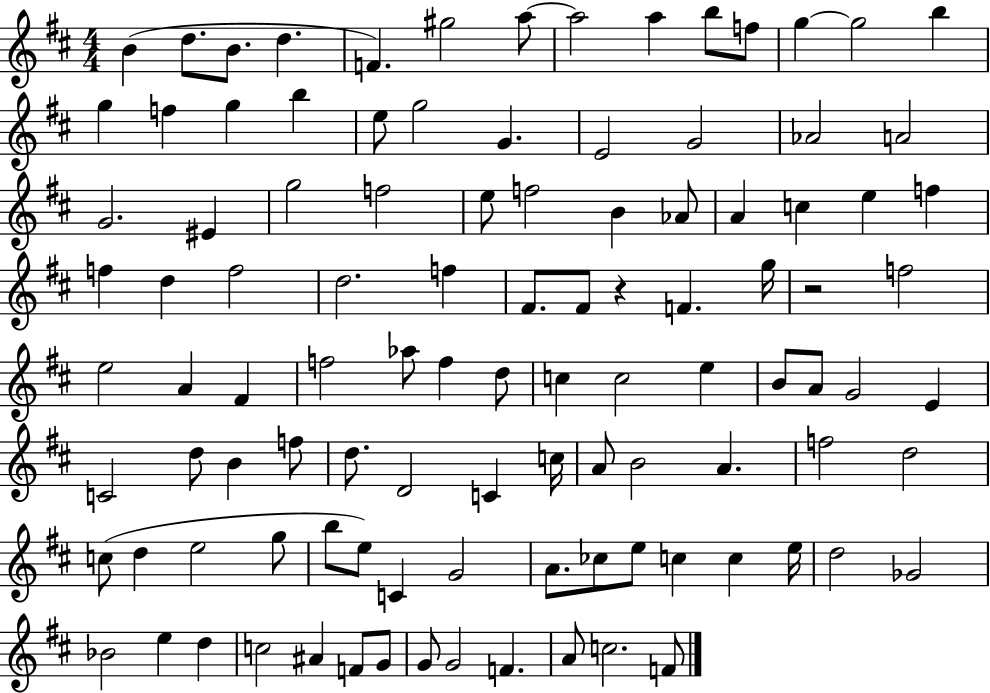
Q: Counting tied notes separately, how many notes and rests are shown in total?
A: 105